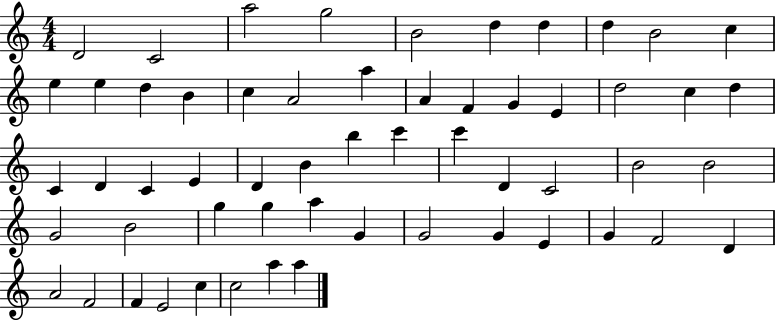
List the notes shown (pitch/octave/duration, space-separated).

D4/h C4/h A5/h G5/h B4/h D5/q D5/q D5/q B4/h C5/q E5/q E5/q D5/q B4/q C5/q A4/h A5/q A4/q F4/q G4/q E4/q D5/h C5/q D5/q C4/q D4/q C4/q E4/q D4/q B4/q B5/q C6/q C6/q D4/q C4/h B4/h B4/h G4/h B4/h G5/q G5/q A5/q G4/q G4/h G4/q E4/q G4/q F4/h D4/q A4/h F4/h F4/q E4/h C5/q C5/h A5/q A5/q